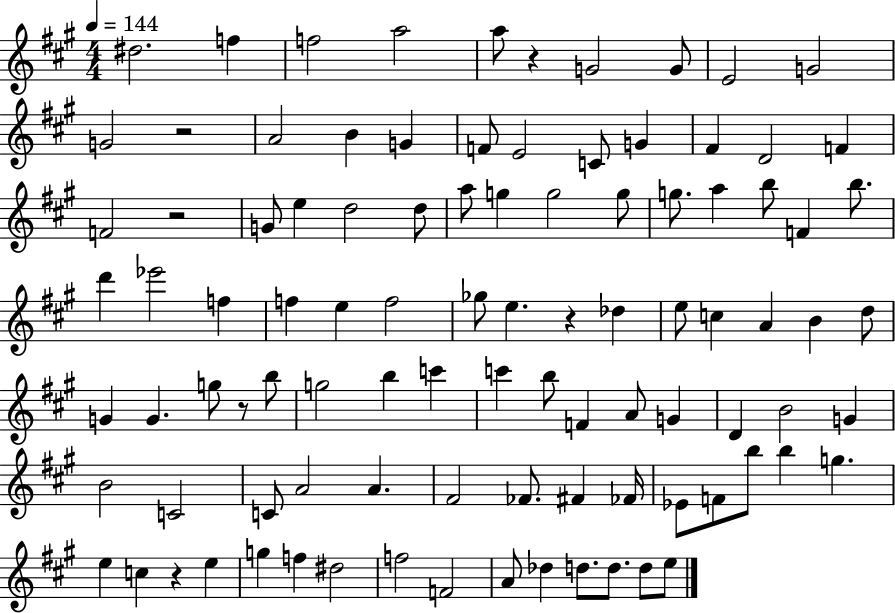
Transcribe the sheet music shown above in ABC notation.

X:1
T:
M:4/4
L:1/8
Q:1/4=144
K:A
^d6 =f2 | =f4 a4 | a z2 =G4 =G | E4 =G4 |
=G4 z4 | A4 B2 =G2 | =F E4 =C =G2 | F2 D4 =F2 |
=F4 z4 | =G e2 d4 d | a =g2 =g4 =g | =g3/2 a2 b =F2 b3/2 |
d'2 _e'4 =f2 | =f2 e2 =f4 | _g e3 z2 _d2 | e =c2 A2 B2 d |
=G2 =G3 =g z b | =g4 b2 =c'2 | =c'2 b =F2 A =G2 | D2 B4 =G2 |
B4 =C4 | =C A4 A3 | F4 _F3/2 ^F2 _F/2 | _E =F b b2 =g3 |
e2 =c2 z2 e2 | =g2 =f2 ^d4 | =f4 =F4 | A _d2 =d3/2 =d3/2 =d e |]